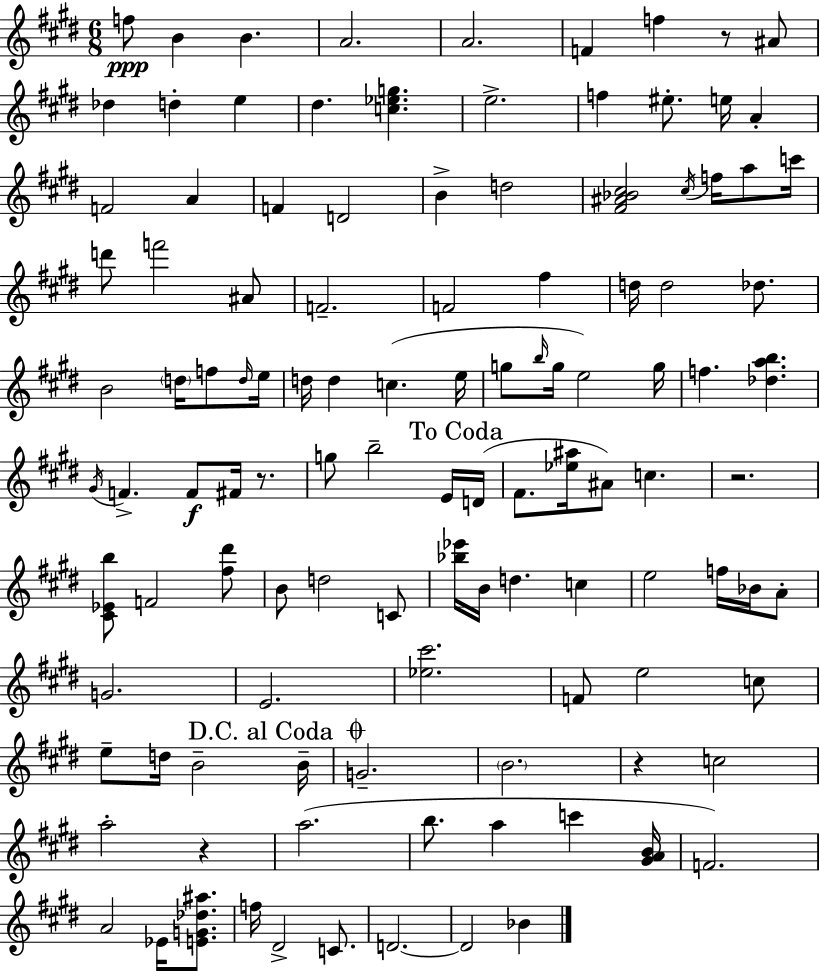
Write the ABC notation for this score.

X:1
T:
M:6/8
L:1/8
K:E
!ppp!=f B2 B3 | A6 | A6 | =F2 =f2 z ^A |
_d2 .=d2 e2 | d3 [=c_e=g]3 | !accent!e6 | =f2 .^e3/2 =e/2 .A2 |
=F4 A2 | =F2 =D4 | !accent!B2 =d4 | [F^A_Bc]4 {/c/2} =f/2 =a =c'/2 |
=d' =f'4 ^A | !tenuto!=F6 | =F4 ^f2 | =d/2 =d4 _d3/2 |
B4 =d/2 =f {=d/2} e/2 | =d/2 =d2 (=c3 e/2 | =g {b/2} =g/2 e4) =g/2 | =f3 [_dab]3 |
{/G/2} !accent!=F3 !f!=F ^F/2 z3/2 | =g !tenuto!b4 E/2 (=D/2 "^To Coda"| F3/2 [_e^a]/2 ^A) =c3 | z6 |
[C_Eb] =F4 [^fd'] | B =d4 =C | [_b_e']/2 =B/2 =d3 =c2 | e4 =f/2 _B/2 .A |
=G6 | E6 | [_ec']6 | =F e4 =c |
!tenuto!e =d/2 !tenuto!B4 !tenuto!B/2 "^D.C. al Coda"| !coda!!tenuto!=G6 | B6 | z2 =c4 |
.a4 z2 | (a6 | b3/2 a2 =c'2 [GAB]/2 | =F6) |
A4 _E/2 [=E=G_d^a]3/2 | =f/2 !accent!D4 =C3/2 | =D6- | =D4 _B2 |]